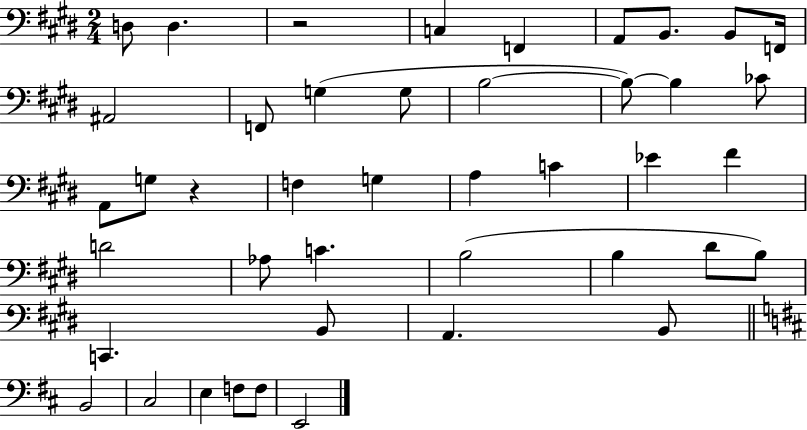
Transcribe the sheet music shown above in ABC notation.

X:1
T:
M:2/4
L:1/8
K:E clef=bass
=D, =D,3 | z4 | =C,2 =F,,2 | A,, B,,3/2 B,, =F,,/2 |
^A,,4 | =F,, (=G,2 =G, | B,4- | B,-) B,2 _C |
A,, =G, z2 | =F,2 =G,2 | A,2 =C2 | _E2 F2 |
=D4 | _A, =C3 | (B,4 | B,2 D B,) |
=C,,3 B,, | A,,3 B,, ||
K:Bm clef=bass
B,,4 | C,4 | E,2 =F, =F, | E,,4 |]